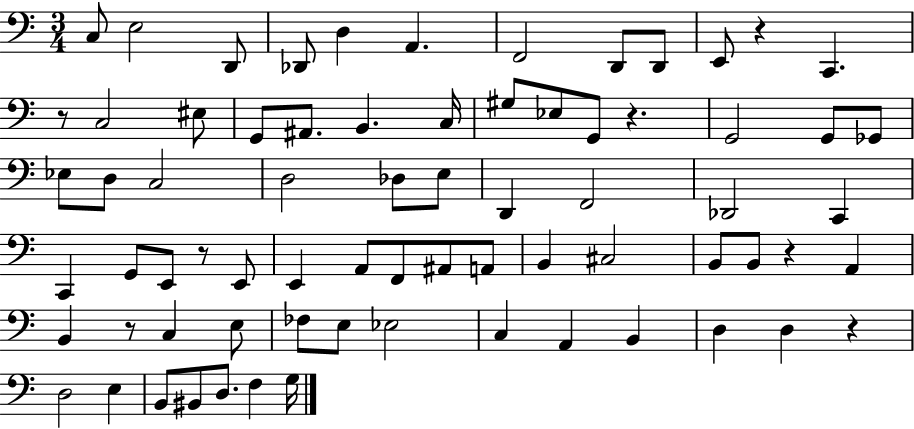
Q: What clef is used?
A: bass